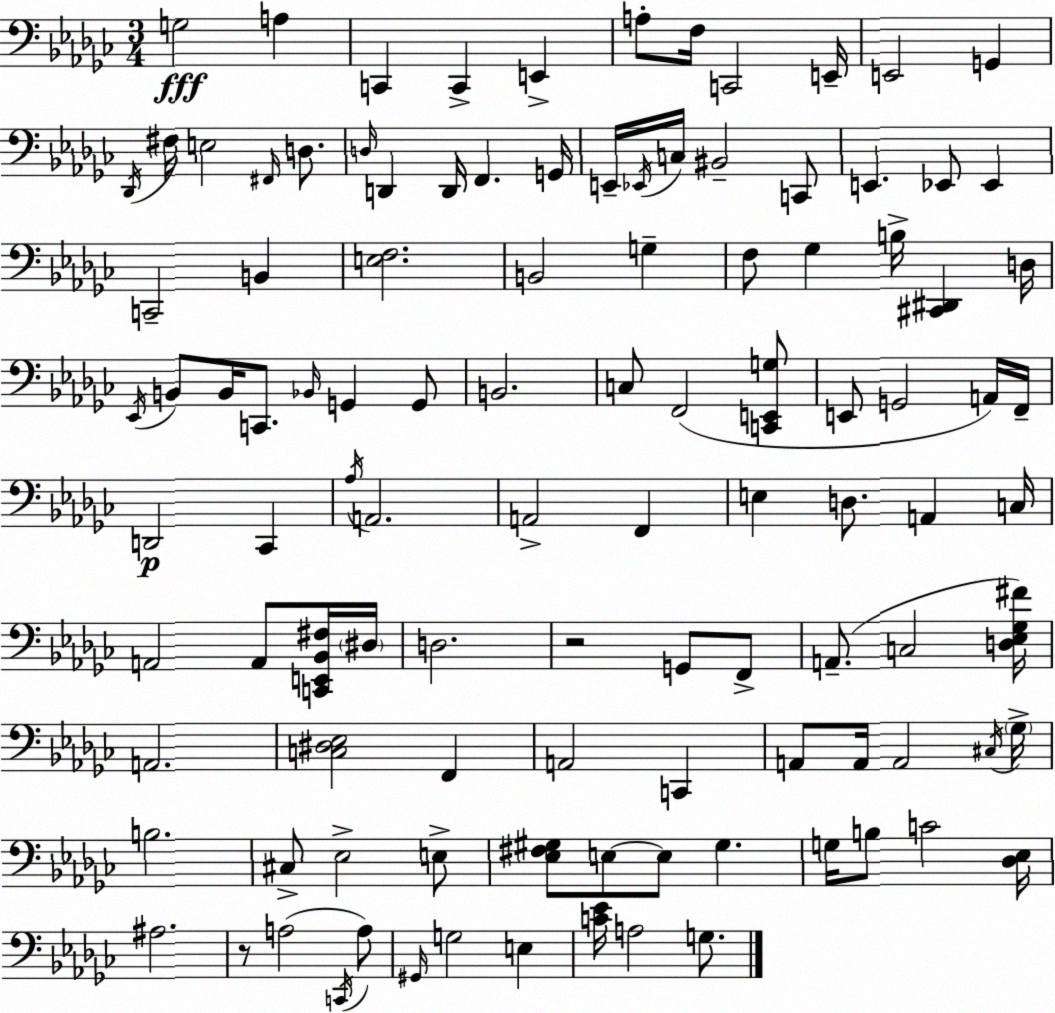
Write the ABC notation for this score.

X:1
T:
M:3/4
L:1/8
K:Ebm clef=bass
!fff!=G,4 =A,2 | =C,,2 !accent!=C,,2 !accent!=E,,2 | .=A, F,/2 =C,,4 !tenuto!=E,,/2 | =E,,4 =G,,2 |
{/D,,/2} ^F,/2 =E,4 {^F,,/2} =D,3/2 | {=D,/2} =D,,2 =D,,/2 F,,3 =G,,/2 | !tenuto!=E,,/2 {/_E,,/2} =C,/2 !tenuto!^B,,4 =C,, | =E,,3 _E,, _E,,2 |
!tenuto!=C,,4 =B,,2 | [=E,F,]6 | =B,,4 !tenuto!=G,2 | F, G,2 !accent!=B,/2 [^C,,^D,,]2 =D,/2 |
{/E,,/2} =B,, =B,,/2 =C,,3/2 {_B,,/2} =G,,2 =G,, | =B,,6 | =C, (F,,4 [=C,,=E,,=G,] | =E,, =G,,4 =A,,/2) !tenuto!F,,/2 |
!p!=D,,4 C,,2 | {/A,/2} =A,,6 | !accent!=A,,4 F,,2 | =E,2 =D,3/2 =A,,2 =C,/2 |
=A,,4 =A,, [=C,,=E,,B,,^F,]/2 ^D,/2 | =D,6 | z4 =G,, !accent!F,, | (!tenuto!=A,,3/2 =C,4 [=D,E,G,^F]/2) |
=A,,6 | [=C,^D,E,]4 F,,2 | =A,,4 =C,,2 | =A,, =A,,/2 =A,,4 {/^C,/2} !accent!G,/2 |
=B,6 | !accent!^C, !accent!E,4 !accent!=E, | [E,^F,^G,] =E,- =E, ^G,3 | =G,/2 =B, =C4 [D,E,]/2 |
^A,6 | z (=A,4 {/=C,,/2} =A,) | {^G,,/2} =G,4 =E,2 | [=CE]/2 =A,4 =G,3/2 |]